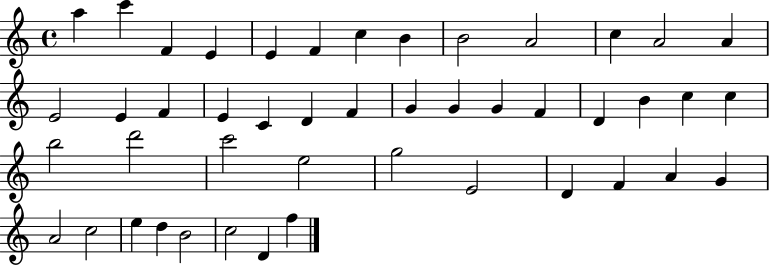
{
  \clef treble
  \time 4/4
  \defaultTimeSignature
  \key c \major
  a''4 c'''4 f'4 e'4 | e'4 f'4 c''4 b'4 | b'2 a'2 | c''4 a'2 a'4 | \break e'2 e'4 f'4 | e'4 c'4 d'4 f'4 | g'4 g'4 g'4 f'4 | d'4 b'4 c''4 c''4 | \break b''2 d'''2 | c'''2 e''2 | g''2 e'2 | d'4 f'4 a'4 g'4 | \break a'2 c''2 | e''4 d''4 b'2 | c''2 d'4 f''4 | \bar "|."
}